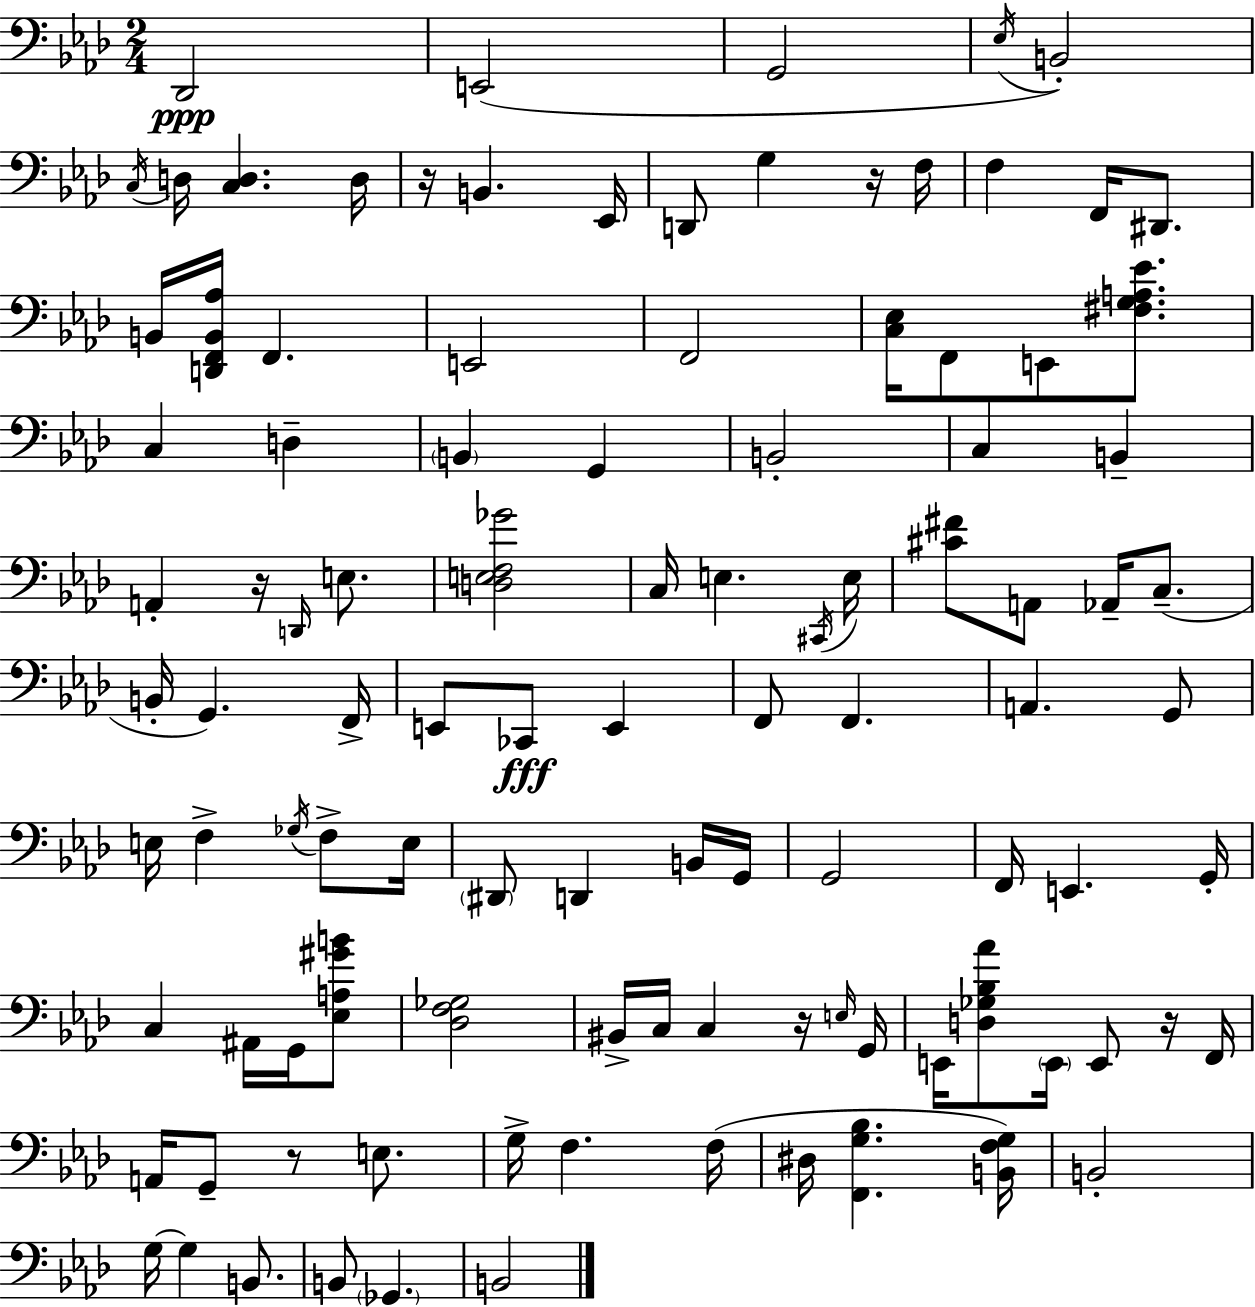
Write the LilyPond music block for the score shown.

{
  \clef bass
  \numericTimeSignature
  \time 2/4
  \key f \minor
  des,2\ppp | e,2( | g,2 | \acciaccatura { ees16 } b,2-.) | \break \acciaccatura { c16 } d16 <c d>4. d16 | r16 b,4. ees,16 | d,8 g4 r16 f16 | f4 f,16 dis,8. | \break b,16 <d, f, b, aes>16 f,4. | e,2 | f,2 | <c ees>16 f,8 e,8 <fis g a ees'>8. | \break c4 d4-- | \parenthesize b,4 g,4 | b,2-. | c4 b,4-- | \break a,4-. r16 \grace { d,16 } e8. | <d e f ges'>2 | c16 e4. \acciaccatura { cis,16 } e16 | <cis' fis'>8 a,8 aes,16-- c8.--( | \break b,16-. g,4.) f,16-> | e,8 ces,8\fff e,4 | f,8 f,4. | a,4. g,8 | \break e16 f4-> \acciaccatura { ges16 } f8-> e16 | \parenthesize dis,8 d,4 b,16 g,16 | g,2 | f,16 e,4. g,16-. | \break c4 ais,16 g,16 <ees a gis' b'>8 | <des f ges>2 | bis,16-> c16 c4 r16 \grace { e16 } g,16 | e,16 <d ges bes aes'>8 \parenthesize e,16 e,8 r16 f,16 | \break a,16 g,8-- r8 e8. | g16-> f4. f16( | dis16 <f, g bes>4. <b, f g>16) | b,2-. | \break g16~ g4 b,8. | b,8 \parenthesize ges,4. | b,2 | \bar "|."
}